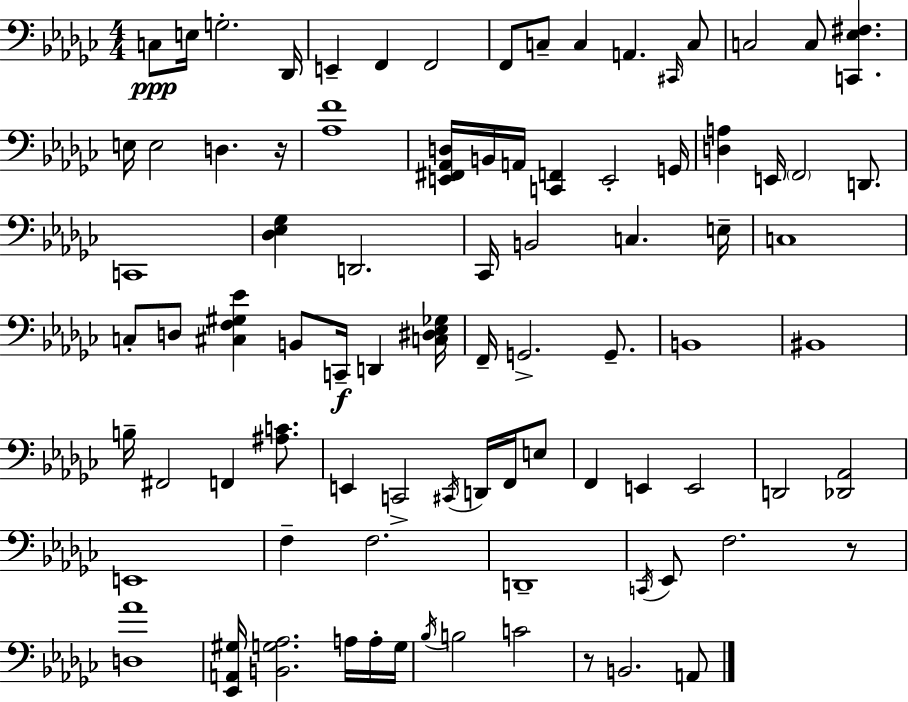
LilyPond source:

{
  \clef bass
  \numericTimeSignature
  \time 4/4
  \key ees \minor
  c8\ppp e16 g2.-. des,16 | e,4-- f,4 f,2 | f,8 c8-- c4 a,4. \grace { cis,16 } c8 | c2 c8 <c, ees fis>4. | \break e16 e2 d4. r16 | <aes f'>1 | <e, fis, aes, d>16 b,16 a,16 <c, f,>4 e,2-. g,16 | <d a>4 e,16 \parenthesize f,2 d,8. | \break c,1 | <des ees ges>4 d,2. | ces,16 b,2 c4. e16-- | c1 | \break c8-. d8 <cis f gis ees'>4 b,8 c,16--\f d,4 <c dis ees ges>16 | f,16-- g,2.-> g,8.-- | b,1 | bis,1 | \break b16-- fis,2 f,4 <ais c'>8. | e,4 c,2-> \acciaccatura { cis,16 } d,16 f,16 e8 | f,4 e,4 e,2 | d,2 <des, aes,>2 | \break e,1 | f4-- f2. | d,1-- | \acciaccatura { c,16 } ees,8 f2. r8 | \break <d aes'>1 | <ees, a, gis>16 <b, g aes>2. a16 a16-. g16 | \acciaccatura { bes16 } b2 c'2 | r8 b,2. a,8 | \break \bar "|."
}